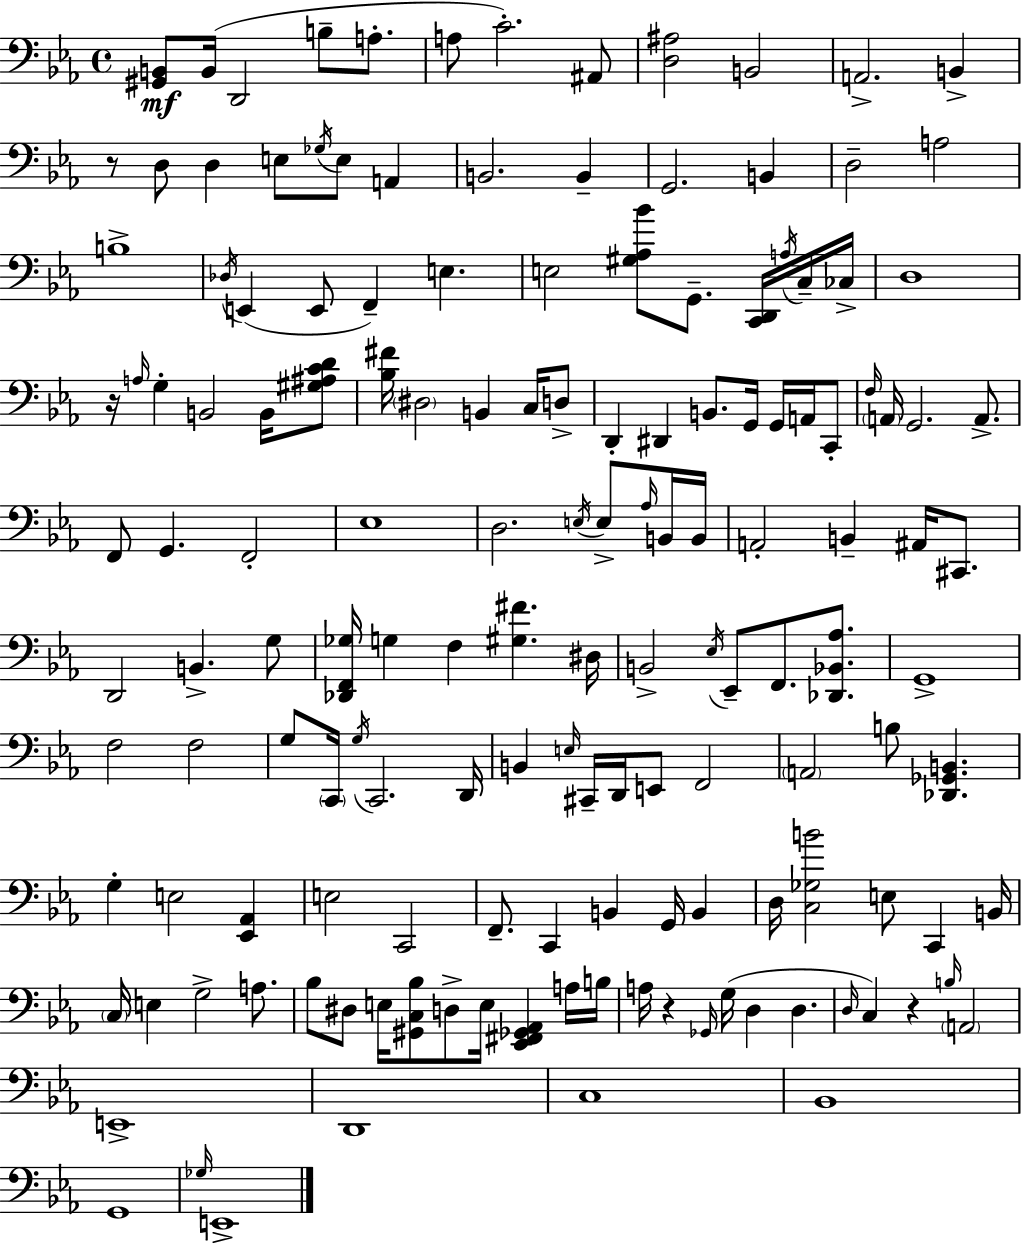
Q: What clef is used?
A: bass